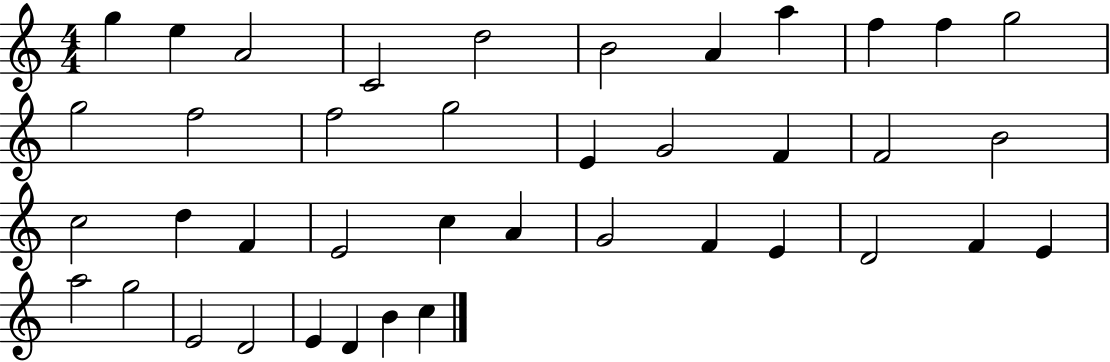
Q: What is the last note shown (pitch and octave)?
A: C5